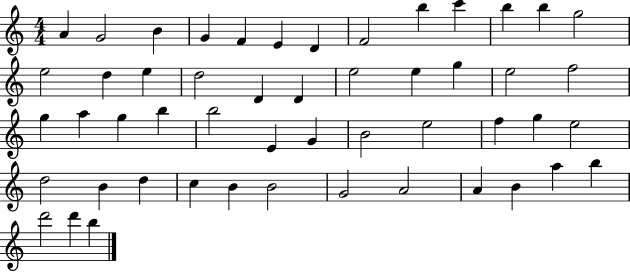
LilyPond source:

{
  \clef treble
  \numericTimeSignature
  \time 4/4
  \key c \major
  a'4 g'2 b'4 | g'4 f'4 e'4 d'4 | f'2 b''4 c'''4 | b''4 b''4 g''2 | \break e''2 d''4 e''4 | d''2 d'4 d'4 | e''2 e''4 g''4 | e''2 f''2 | \break g''4 a''4 g''4 b''4 | b''2 e'4 g'4 | b'2 e''2 | f''4 g''4 e''2 | \break d''2 b'4 d''4 | c''4 b'4 b'2 | g'2 a'2 | a'4 b'4 a''4 b''4 | \break d'''2 d'''4 b''4 | \bar "|."
}